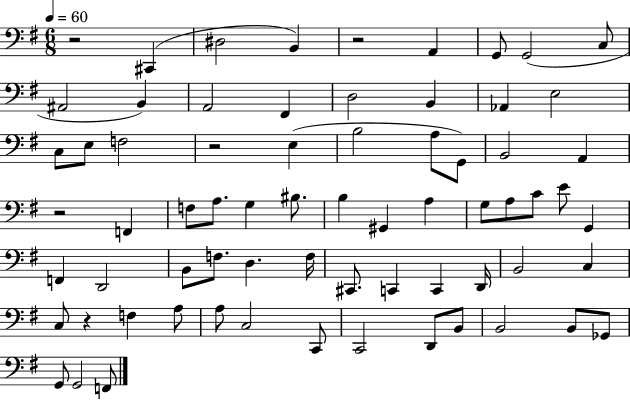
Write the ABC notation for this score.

X:1
T:
M:6/8
L:1/8
Q:1/4=60
K:G clef=bass
z4 (^C,,2 | ^D,4 B,,2) | z4 A,,2 | G,, (G,,4 C, |
^A,,4 B,,2) | A,,4 F,,2 | D,4 B,,2 | _A,,2 E,4 |
C, E, =F,4 | z4 (E,2 | B,4 A, G,,) | B,,4 A,,2 |
z4 =F,,2 | =F, A,3/2 G,2 ^B,3/2 | B,2 ^G,,2 A,2 | G, A, C E G,,2 |
=F,,2 D,,4 | B,, =F,3/2 D,3 =F,/2 | ^C,,3/2 =C,,2 =C,,2 D,,/2 | B,,4 C,2 |
C, z2 =F,2 A, | A, C,4 C,, | C,,4 D,, B,, | B,,4 B,, _G,, |
G,, G,,4 =F,, |]